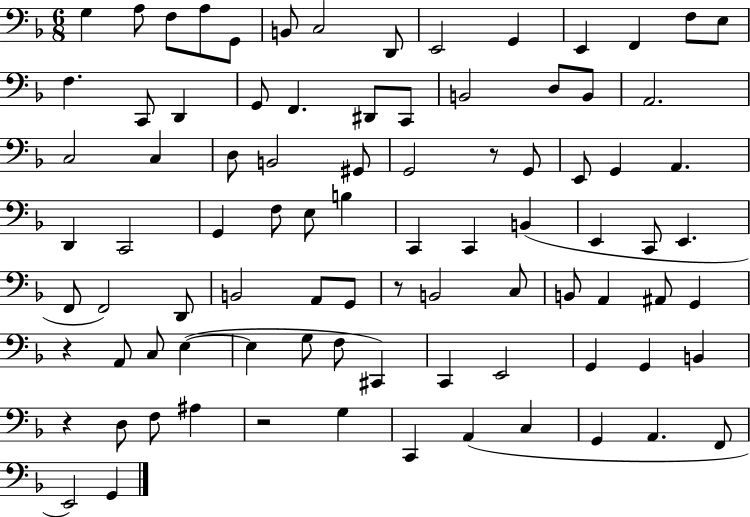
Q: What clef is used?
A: bass